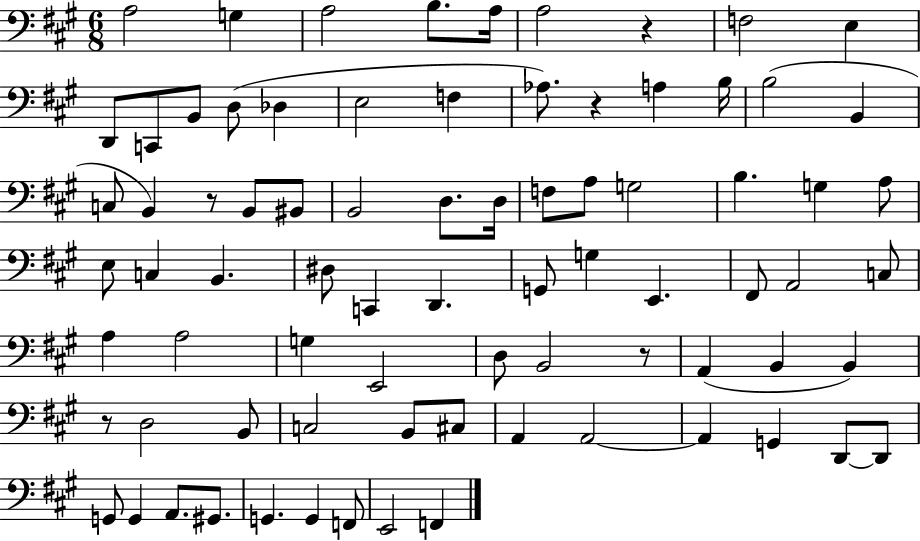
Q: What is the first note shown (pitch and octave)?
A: A3